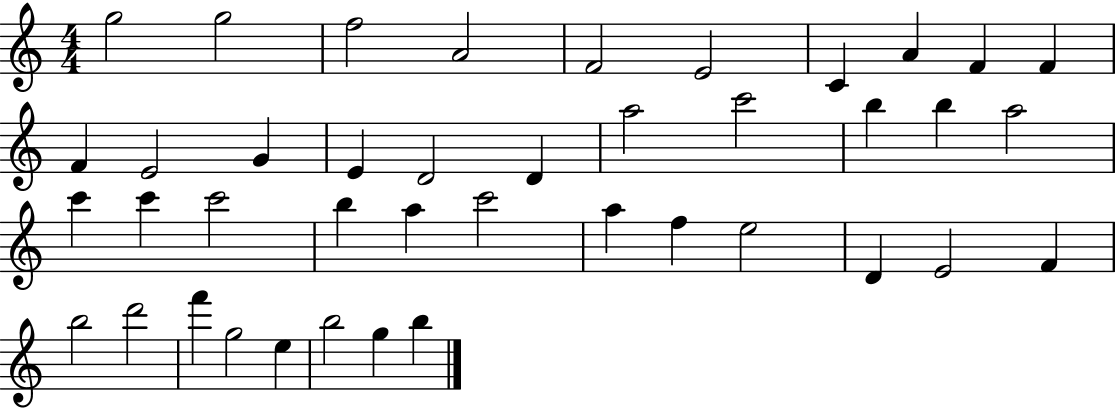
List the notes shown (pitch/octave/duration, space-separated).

G5/h G5/h F5/h A4/h F4/h E4/h C4/q A4/q F4/q F4/q F4/q E4/h G4/q E4/q D4/h D4/q A5/h C6/h B5/q B5/q A5/h C6/q C6/q C6/h B5/q A5/q C6/h A5/q F5/q E5/h D4/q E4/h F4/q B5/h D6/h F6/q G5/h E5/q B5/h G5/q B5/q